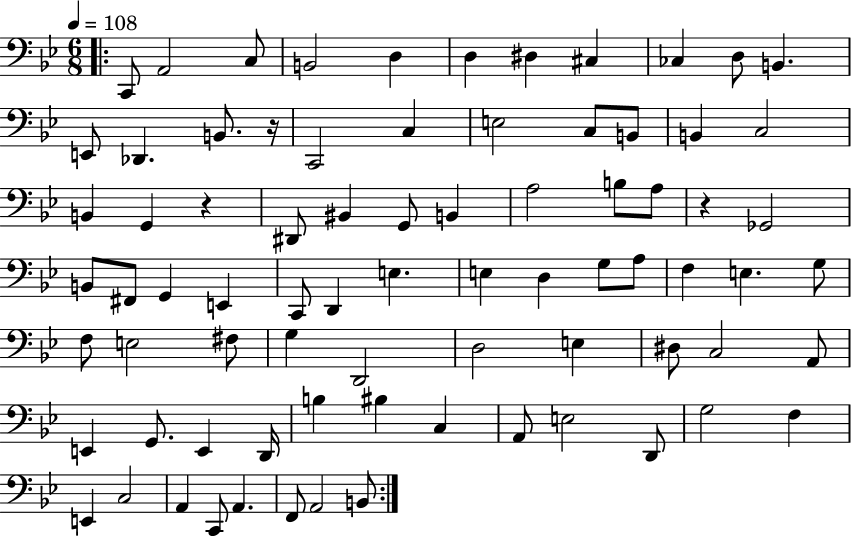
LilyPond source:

{
  \clef bass
  \numericTimeSignature
  \time 6/8
  \key bes \major
  \tempo 4 = 108
  \repeat volta 2 { \bar ".|:" c,8 a,2 c8 | b,2 d4 | d4 dis4 cis4 | ces4 d8 b,4. | \break e,8 des,4. b,8. r16 | c,2 c4 | e2 c8 b,8 | b,4 c2 | \break b,4 g,4 r4 | dis,8 bis,4 g,8 b,4 | a2 b8 a8 | r4 ges,2 | \break b,8 fis,8 g,4 e,4 | c,8 d,4 e4. | e4 d4 g8 a8 | f4 e4. g8 | \break f8 e2 fis8 | g4 d,2 | d2 e4 | dis8 c2 a,8 | \break e,4 g,8. e,4 d,16 | b4 bis4 c4 | a,8 e2 d,8 | g2 f4 | \break e,4 c2 | a,4 c,8 a,4. | f,8 a,2 b,8 | }
}